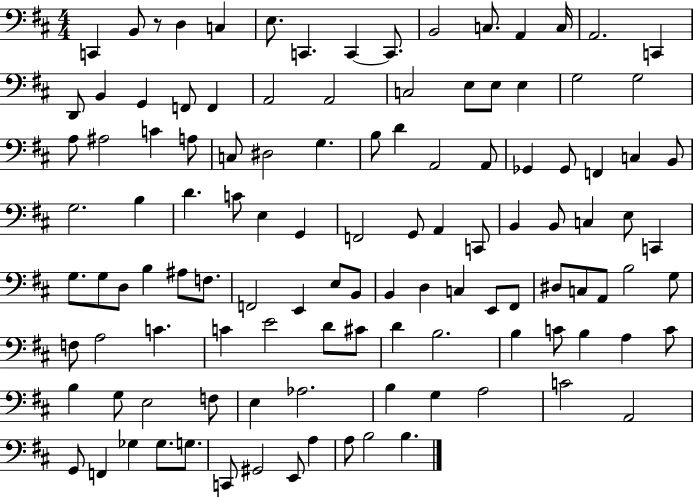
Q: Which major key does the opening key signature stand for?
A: D major